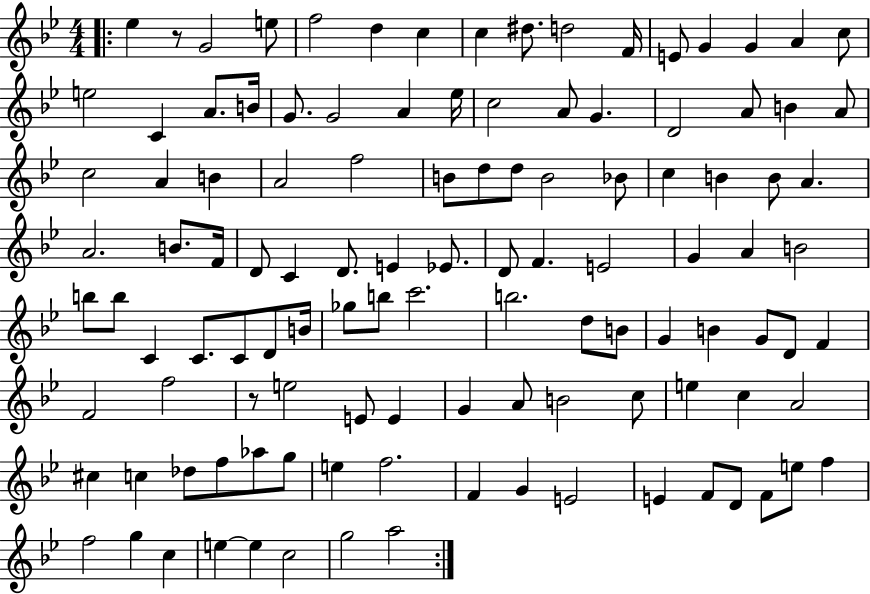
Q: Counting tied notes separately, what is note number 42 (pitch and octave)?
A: B4